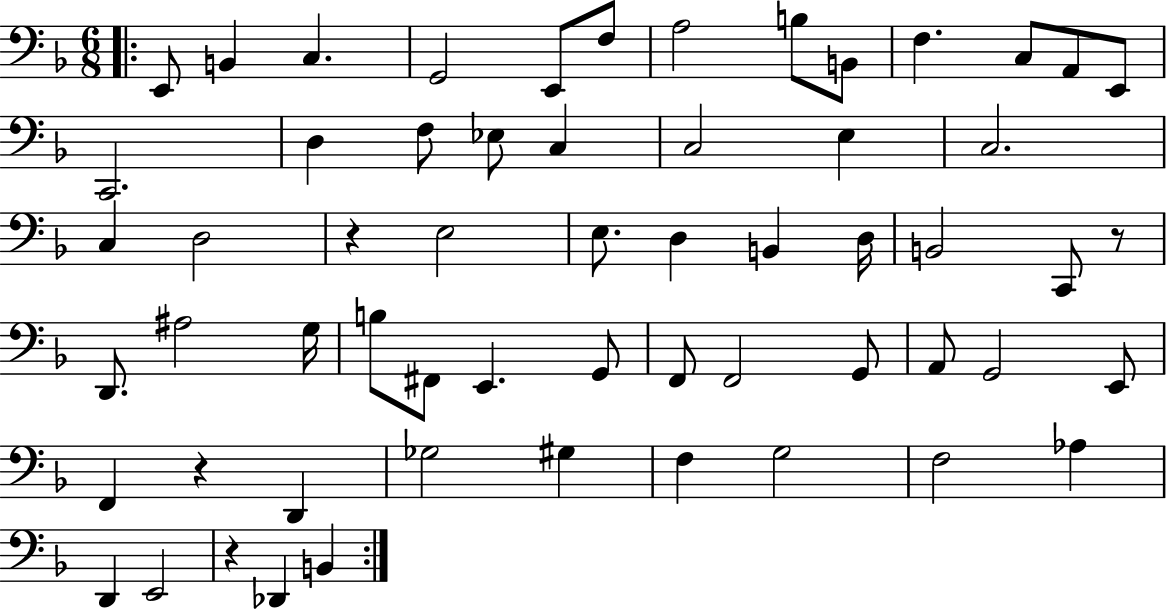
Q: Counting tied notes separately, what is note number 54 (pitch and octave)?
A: Db2